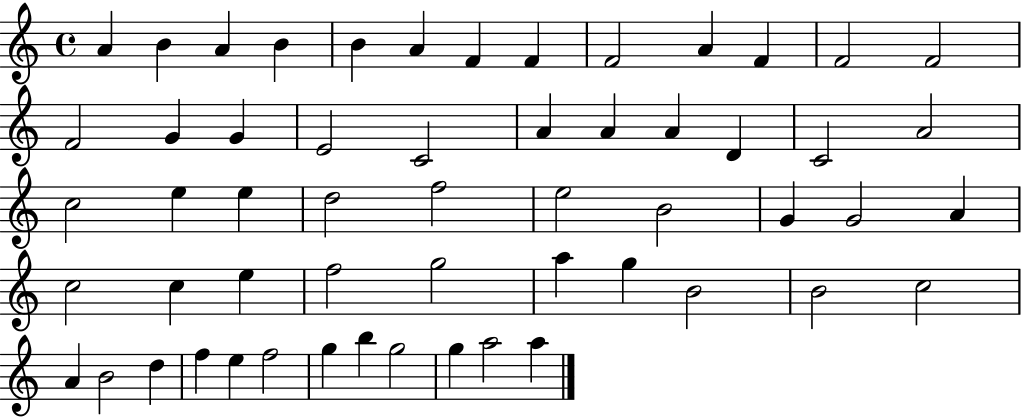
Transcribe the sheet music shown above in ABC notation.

X:1
T:
M:C
L:1/8
K:C
A2 B2 A2 B2 | B2 A2 F2 F2 | F4 A2 F2 | F4 F4 |
F4 G2 G2 | E4 C4 | A2 A2 A2 D2 | C4 A4 |
c4 e2 e2 | d4 f4 | e4 B4 | G2 G4 A2 |
c4 c2 e2 | f4 g4 | a2 g2 B4 | B4 c4 |
A2 B4 d2 | f2 e2 f4 | g2 b2 g4 | g2 a4 a2 |]